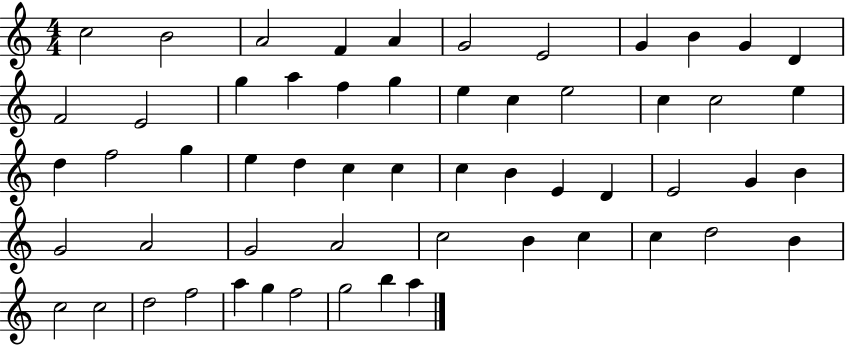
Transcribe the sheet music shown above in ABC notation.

X:1
T:
M:4/4
L:1/8
K:C
c4 B4 | A4 F2 A2 | G4 E4 | G2 B2 G2 D2 |
F4 E4 | g2 a2 f2 g2 | e2 c2 e4 | c2 c4 e2 |
d2 f4 g2 | e2 d2 c2 c2 | c2 B2 E2 D2 | E4 G2 B2 |
G4 A4 | G4 A4 | c4 B2 c2 | c2 d4 B2 |
c4 c4 | d4 f4 | a2 g2 f4 | g4 b2 a2 |]